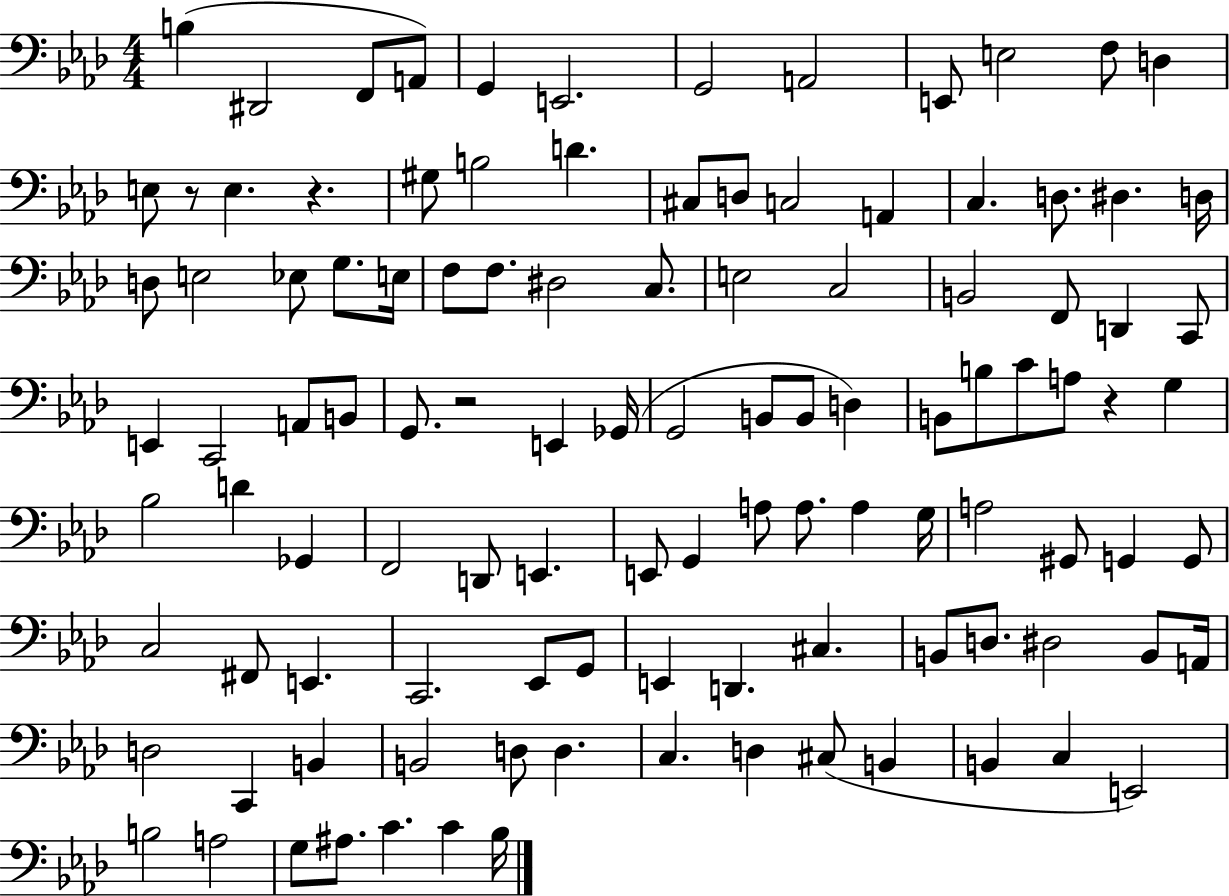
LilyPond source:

{
  \clef bass
  \numericTimeSignature
  \time 4/4
  \key aes \major
  b4( dis,2 f,8 a,8) | g,4 e,2. | g,2 a,2 | e,8 e2 f8 d4 | \break e8 r8 e4. r4. | gis8 b2 d'4. | cis8 d8 c2 a,4 | c4. d8. dis4. d16 | \break d8 e2 ees8 g8. e16 | f8 f8. dis2 c8. | e2 c2 | b,2 f,8 d,4 c,8 | \break e,4 c,2 a,8 b,8 | g,8. r2 e,4 ges,16( | g,2 b,8 b,8 d4) | b,8 b8 c'8 a8 r4 g4 | \break bes2 d'4 ges,4 | f,2 d,8 e,4. | e,8 g,4 a8 a8. a4 g16 | a2 gis,8 g,4 g,8 | \break c2 fis,8 e,4. | c,2. ees,8 g,8 | e,4 d,4. cis4. | b,8 d8. dis2 b,8 a,16 | \break d2 c,4 b,4 | b,2 d8 d4. | c4. d4 cis8( b,4 | b,4 c4 e,2) | \break b2 a2 | g8 ais8. c'4. c'4 bes16 | \bar "|."
}